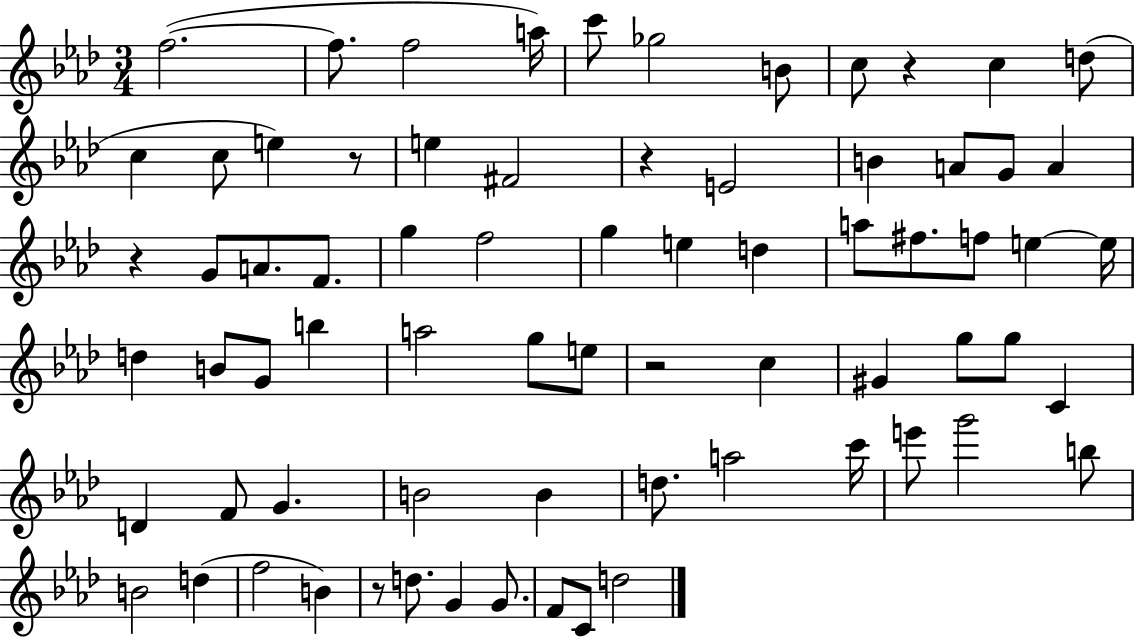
X:1
T:
M:3/4
L:1/8
K:Ab
(f6- | f3/2 f4 =a/2) | c' _g4 =B | c z2 c2 (=d |
c2 c =e2) z | =e2 ^F4 | z2 =E4 | =B2 =A G =A2 |
z2 G =A3/2 F3/2 | g2 f4 | g2 =e2 =d2 | =a ^f3/2 =f =e2- =e/2 |
=d2 =B G =b2 | =a4 g =e | z4 c2 | ^G2 =g =g C2 |
=D2 F G3 | =B4 =B2 | =d3/2 =a4 c'/2 | =e' g'4 =b |
=B4 (=d2 | f4 =B2) | z =d3/2 G2 G3/2 | F C =d4 |]